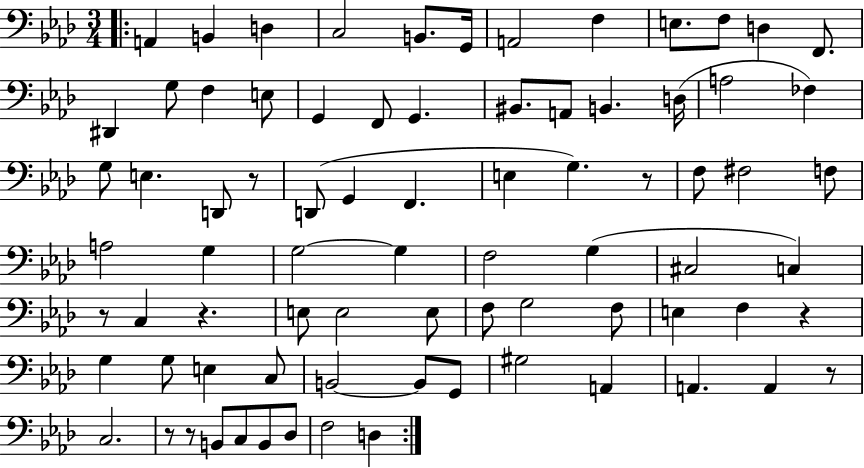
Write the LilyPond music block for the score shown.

{
  \clef bass
  \numericTimeSignature
  \time 3/4
  \key aes \major
  \repeat volta 2 { \bar ".|:" a,4 b,4 d4 | c2 b,8. g,16 | a,2 f4 | e8. f8 d4 f,8. | \break dis,4 g8 f4 e8 | g,4 f,8 g,4. | bis,8. a,8 b,4. d16( | a2 fes4) | \break g8 e4. d,8 r8 | d,8( g,4 f,4. | e4 g4.) r8 | f8 fis2 f8 | \break a2 g4 | g2~ g4 | f2 g4( | cis2 c4) | \break r8 c4 r4. | e8 e2 e8 | f8 g2 f8 | e4 f4 r4 | \break g4 g8 e4 c8 | b,2~ b,8 g,8 | gis2 a,4 | a,4. a,4 r8 | \break c2. | r8 r8 b,8 c8 b,8 des8 | f2 d4 | }
}